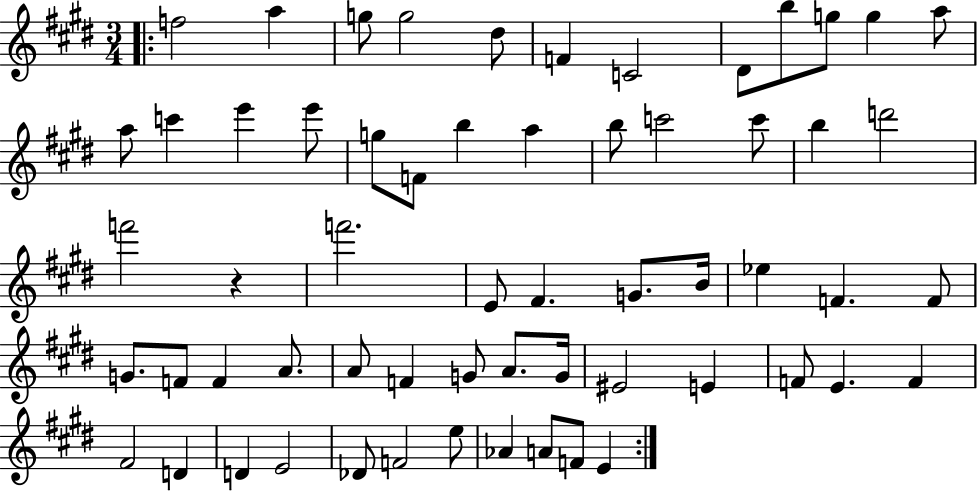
F5/h A5/q G5/e G5/h D#5/e F4/q C4/h D#4/e B5/e G5/e G5/q A5/e A5/e C6/q E6/q E6/e G5/e F4/e B5/q A5/q B5/e C6/h C6/e B5/q D6/h F6/h R/q F6/h. E4/e F#4/q. G4/e. B4/s Eb5/q F4/q. F4/e G4/e. F4/e F4/q A4/e. A4/e F4/q G4/e A4/e. G4/s E#4/h E4/q F4/e E4/q. F4/q F#4/h D4/q D4/q E4/h Db4/e F4/h E5/e Ab4/q A4/e F4/e E4/q